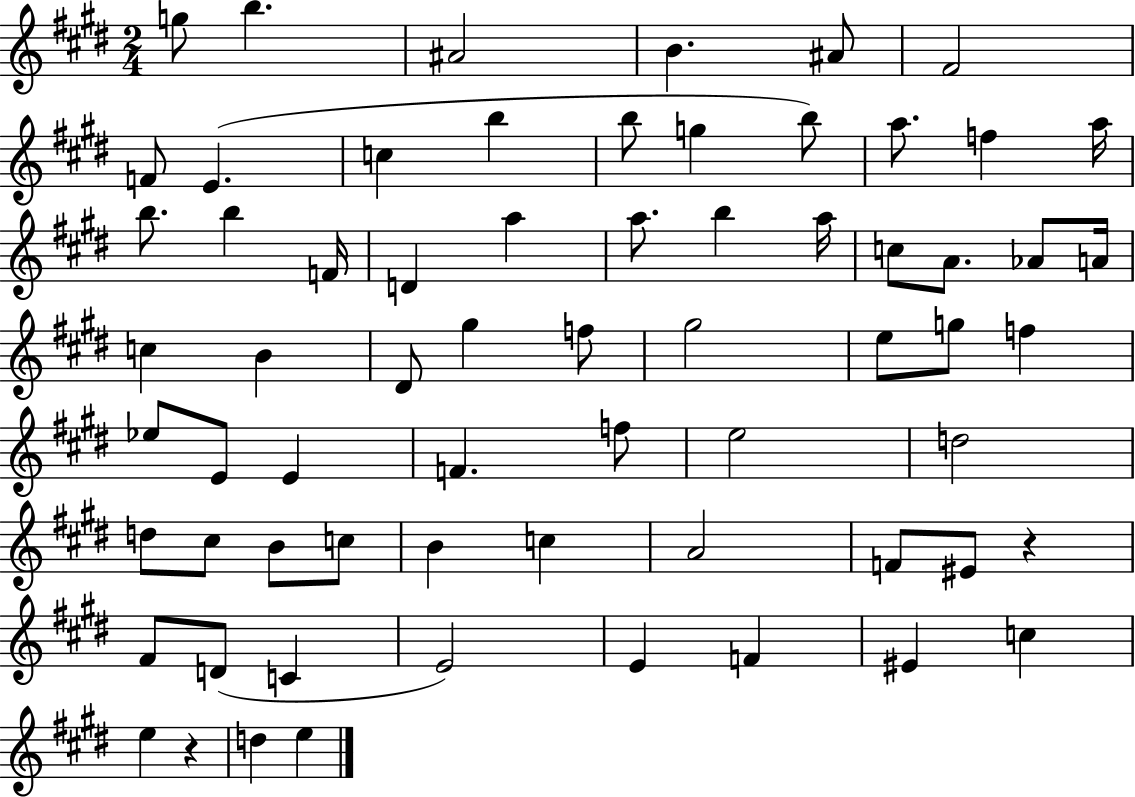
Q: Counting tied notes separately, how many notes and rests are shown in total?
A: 66